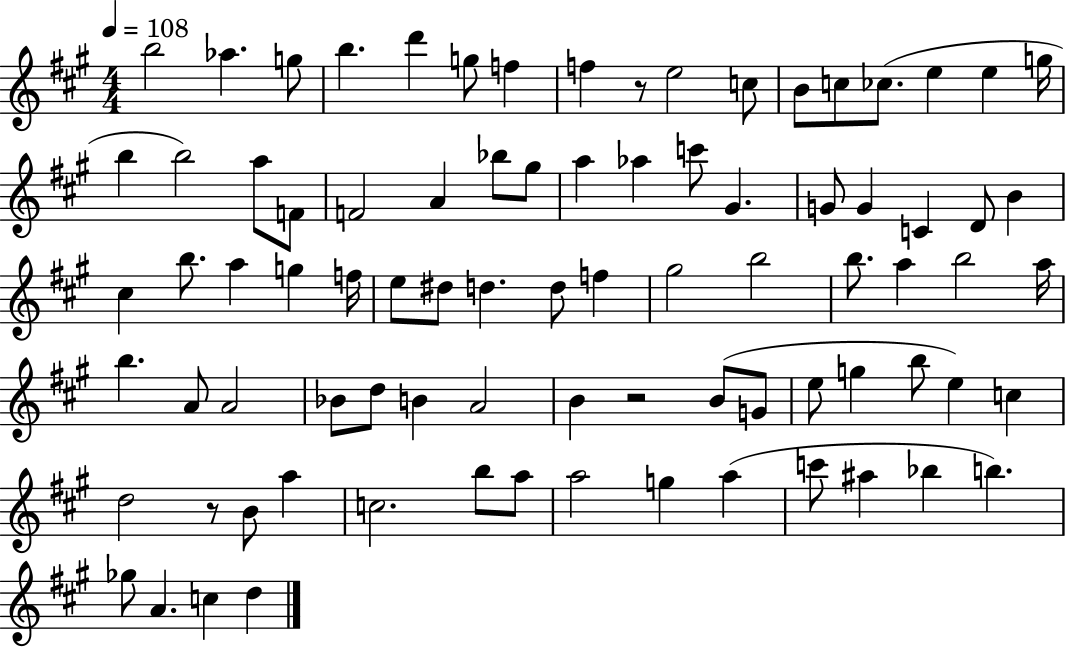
B5/h Ab5/q. G5/e B5/q. D6/q G5/e F5/q F5/q R/e E5/h C5/e B4/e C5/e Cb5/e. E5/q E5/q G5/s B5/q B5/h A5/e F4/e F4/h A4/q Bb5/e G#5/e A5/q Ab5/q C6/e G#4/q. G4/e G4/q C4/q D4/e B4/q C#5/q B5/e. A5/q G5/q F5/s E5/e D#5/e D5/q. D5/e F5/q G#5/h B5/h B5/e. A5/q B5/h A5/s B5/q. A4/e A4/h Bb4/e D5/e B4/q A4/h B4/q R/h B4/e G4/e E5/e G5/q B5/e E5/q C5/q D5/h R/e B4/e A5/q C5/h. B5/e A5/e A5/h G5/q A5/q C6/e A#5/q Bb5/q B5/q. Gb5/e A4/q. C5/q D5/q